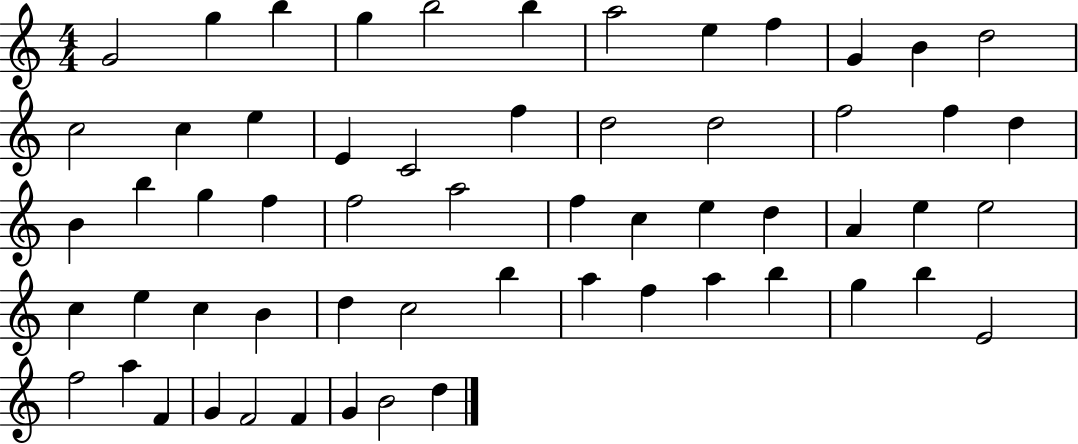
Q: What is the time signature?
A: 4/4